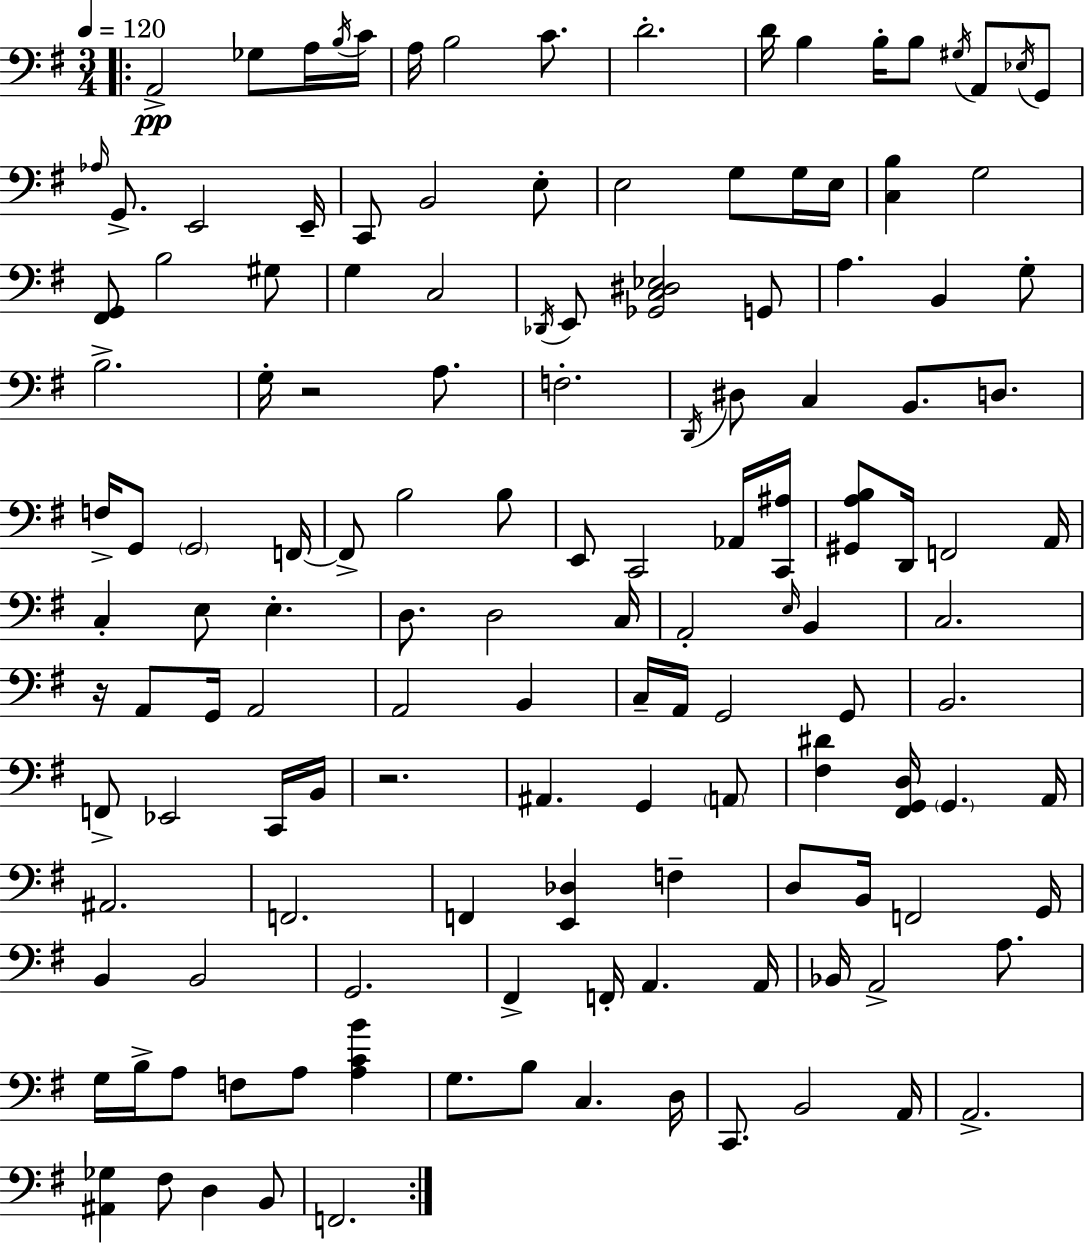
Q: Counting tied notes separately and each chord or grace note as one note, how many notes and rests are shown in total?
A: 138